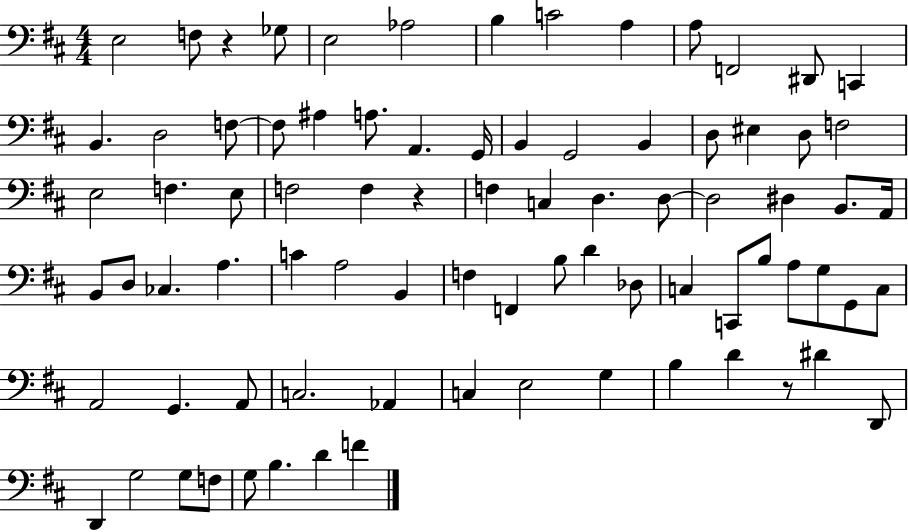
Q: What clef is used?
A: bass